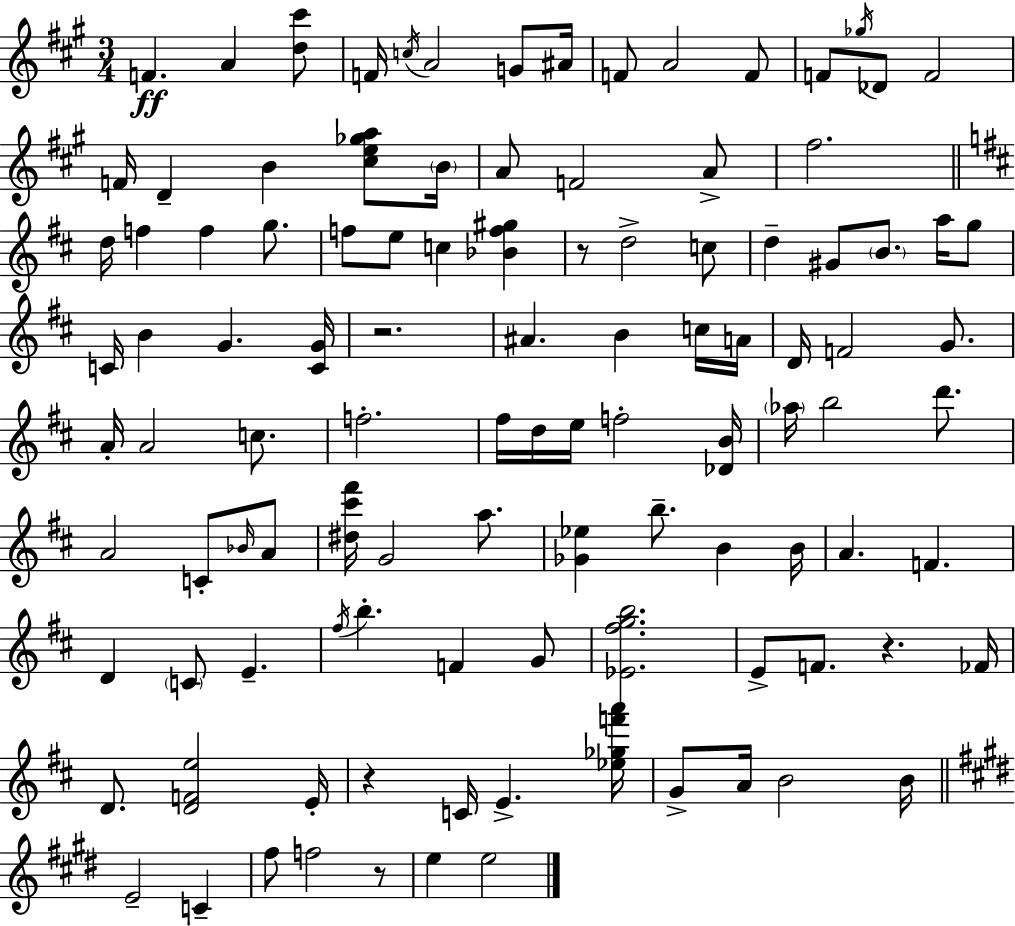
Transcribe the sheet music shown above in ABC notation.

X:1
T:
M:3/4
L:1/8
K:A
!ff!=F3 A2 [dc'] | =F/2 {/=c/2} A4 =G ^A/2 | =F A4 =F | =F {/_g/2} _D =F4 |
=F/2 !tenuto!D2 B2 [ce_ga] B/2 | A =F4 !accent!A | f6 ||
K:Bm
d/2 =f2 =f2 g3/2 | =f e =c2 [_B=f^g]2 | z !accent!d4 =c | !tenuto!d2 ^G B3/2 a/2 =g |
=C/2 B2 G3 [=CG]/2 | z6 | ^A3 B2 =c/2 =A/2 | D/2 =F4 G3/2 |
.A/2 A4 =c3/2 | .=f6 | f/2 d/2 e/2 .=f4 [_DB]/2 | _a/2 b4 d'3/2 |
A4 .=C {_B/2} A | [^dc'f']/2 G4 a3/2 | [_G_e]2 !tenuto!b3/2 B2 B/2 | A3 =F3 |
D2 =C !tenuto!E3 | {/f/2} .b3 =F2 G | [_Efgb]6 | !accent!E =F3/2 z3 _F/2 |
D3/2 [D=Fe]4 .E/2 | z2 =C/2 !accent!E3 [_e_g=f'a']/2 | !accent!G A/2 B4 B/2 ||
K:E
!tenuto!E4 !tenuto!=C2 | f =f4 z | e2 e4 |]